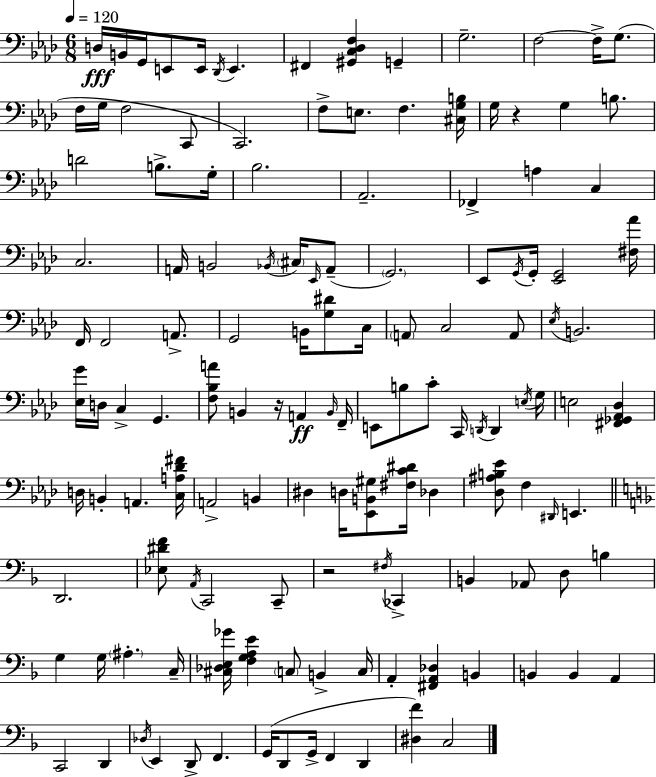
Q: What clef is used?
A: bass